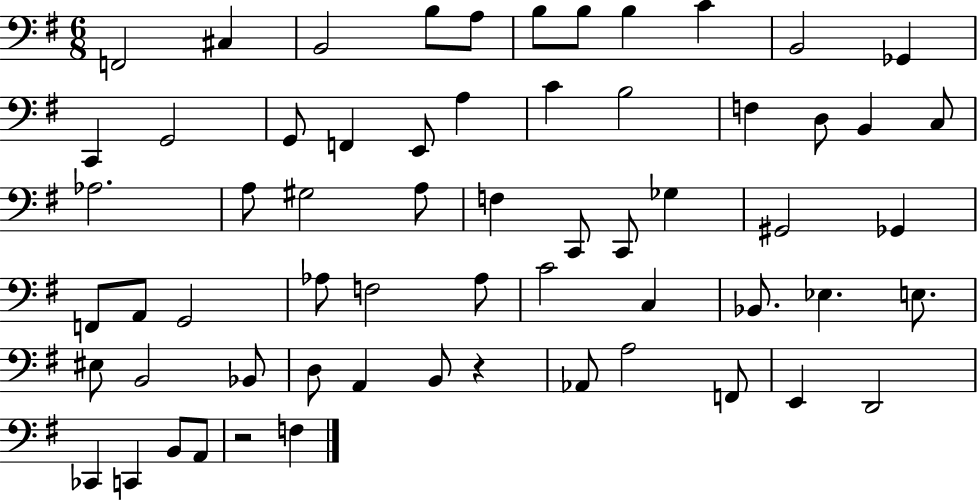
F2/h C#3/q B2/h B3/e A3/e B3/e B3/e B3/q C4/q B2/h Gb2/q C2/q G2/h G2/e F2/q E2/e A3/q C4/q B3/h F3/q D3/e B2/q C3/e Ab3/h. A3/e G#3/h A3/e F3/q C2/e C2/e Gb3/q G#2/h Gb2/q F2/e A2/e G2/h Ab3/e F3/h Ab3/e C4/h C3/q Bb2/e. Eb3/q. E3/e. E#3/e B2/h Bb2/e D3/e A2/q B2/e R/q Ab2/e A3/h F2/e E2/q D2/h Cb2/q C2/q B2/e A2/e R/h F3/q